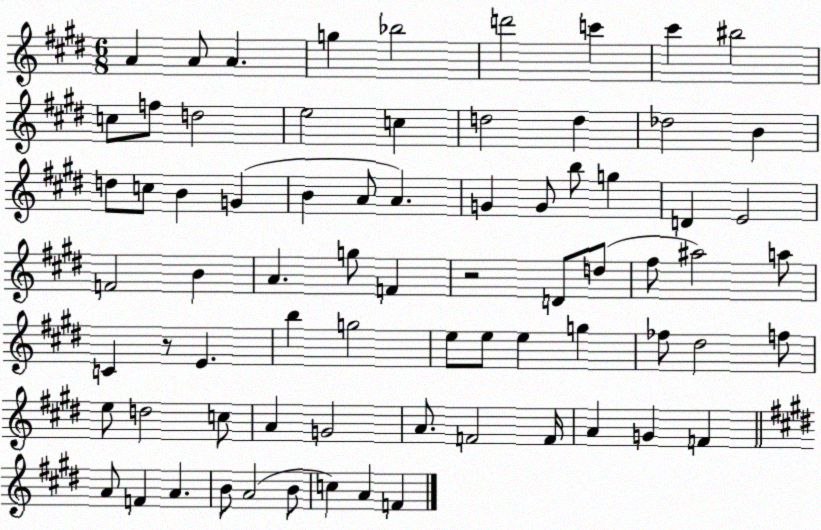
X:1
T:
M:6/8
L:1/8
K:E
A2 A A3 | =g2 _b4 | =d'4 =c'2 | c'2 ^b4 |
=c =f =d4 | e4 =c2 | =d4 =d2 | _d4 B2 |
=d =c B2 (=G2 | B2 A A3) | =G2 =G b =g2 | =D2 E4 |
=F4 B2 | A3 =g =F2 | z4 =D (=d | f ^a4) =a |
=C2 z E3 | b2 =g4 | e e e2 =g2 | _f d4 =f |
e =d4 =c | A2 =G4 | A3/2 =F4 =F/2 | A2 =G2 =F2 ||
K:E
A =F2 A3 | B (A4 B | =c2) A2 =F2 |]